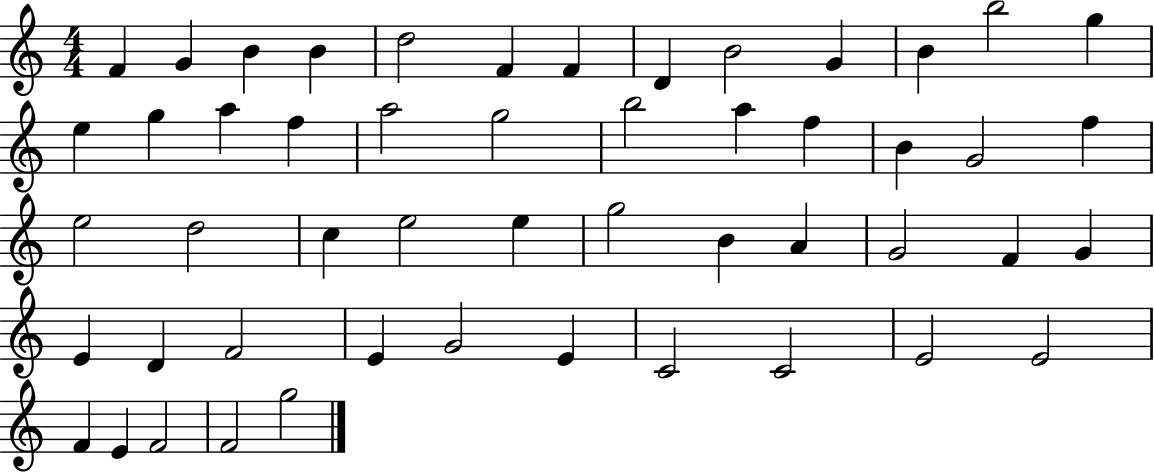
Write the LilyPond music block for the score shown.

{
  \clef treble
  \numericTimeSignature
  \time 4/4
  \key c \major
  f'4 g'4 b'4 b'4 | d''2 f'4 f'4 | d'4 b'2 g'4 | b'4 b''2 g''4 | \break e''4 g''4 a''4 f''4 | a''2 g''2 | b''2 a''4 f''4 | b'4 g'2 f''4 | \break e''2 d''2 | c''4 e''2 e''4 | g''2 b'4 a'4 | g'2 f'4 g'4 | \break e'4 d'4 f'2 | e'4 g'2 e'4 | c'2 c'2 | e'2 e'2 | \break f'4 e'4 f'2 | f'2 g''2 | \bar "|."
}